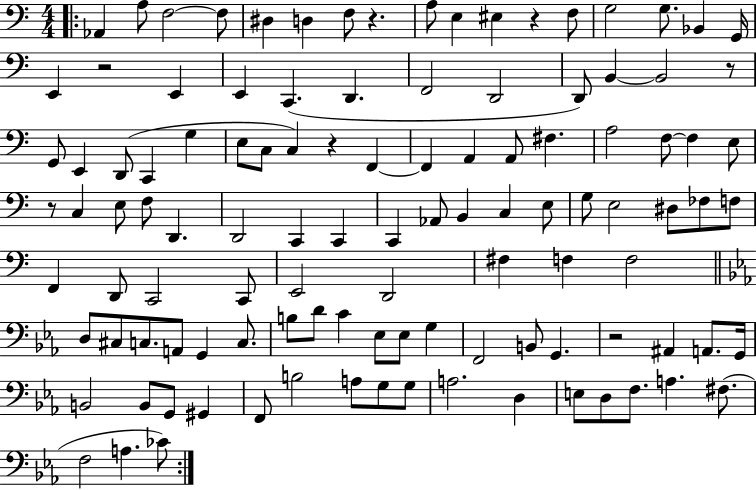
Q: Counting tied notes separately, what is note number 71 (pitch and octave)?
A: C3